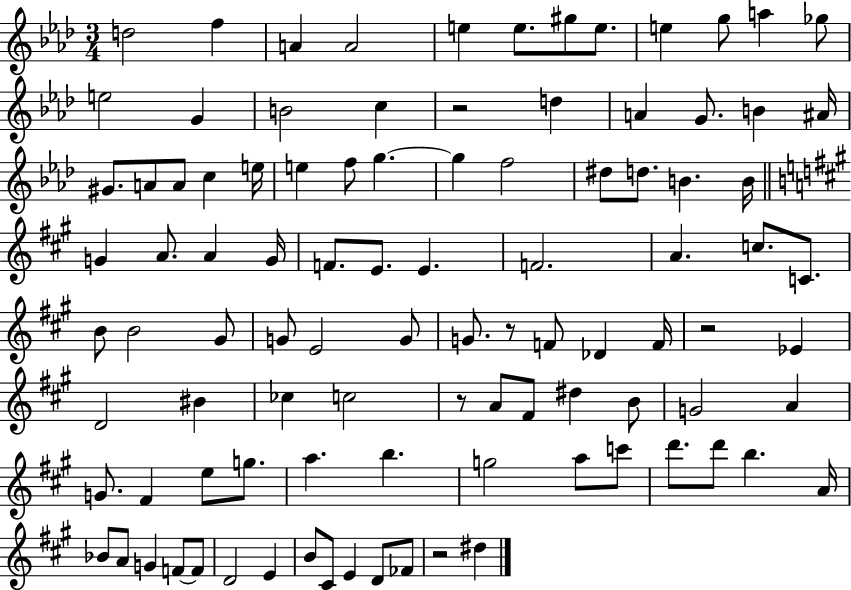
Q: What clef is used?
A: treble